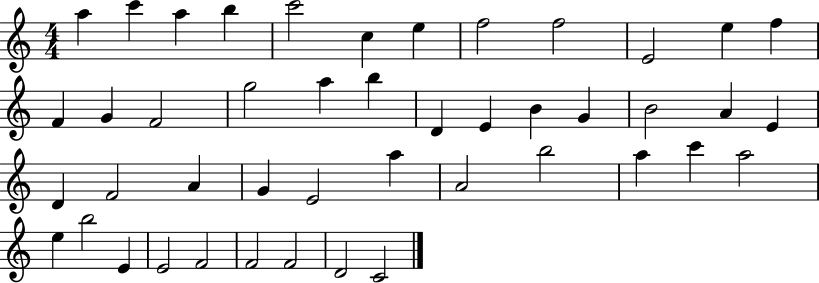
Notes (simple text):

A5/q C6/q A5/q B5/q C6/h C5/q E5/q F5/h F5/h E4/h E5/q F5/q F4/q G4/q F4/h G5/h A5/q B5/q D4/q E4/q B4/q G4/q B4/h A4/q E4/q D4/q F4/h A4/q G4/q E4/h A5/q A4/h B5/h A5/q C6/q A5/h E5/q B5/h E4/q E4/h F4/h F4/h F4/h D4/h C4/h